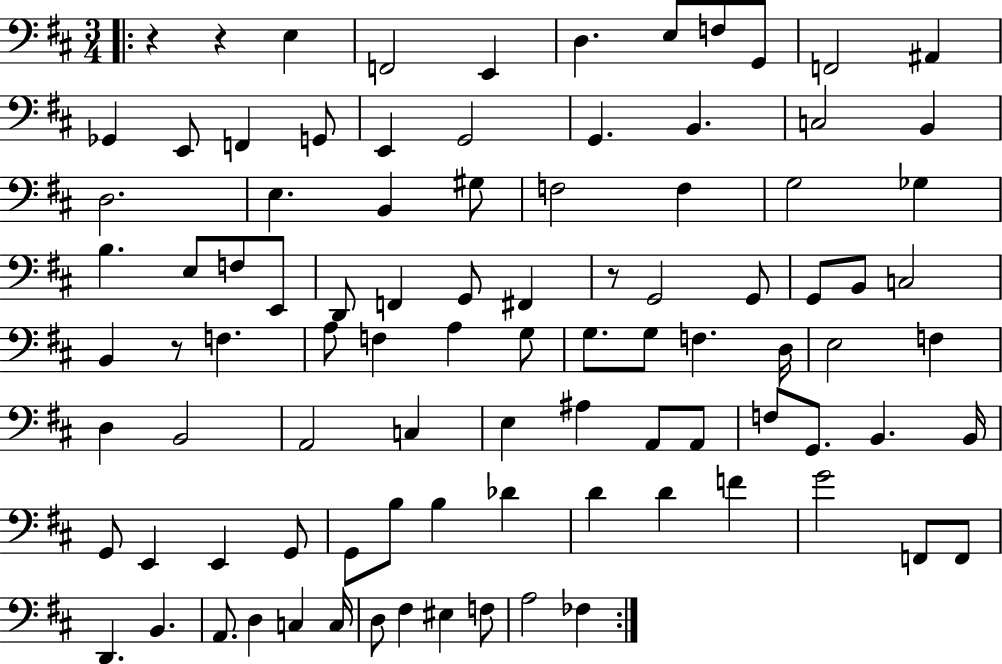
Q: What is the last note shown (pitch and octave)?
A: Fb3